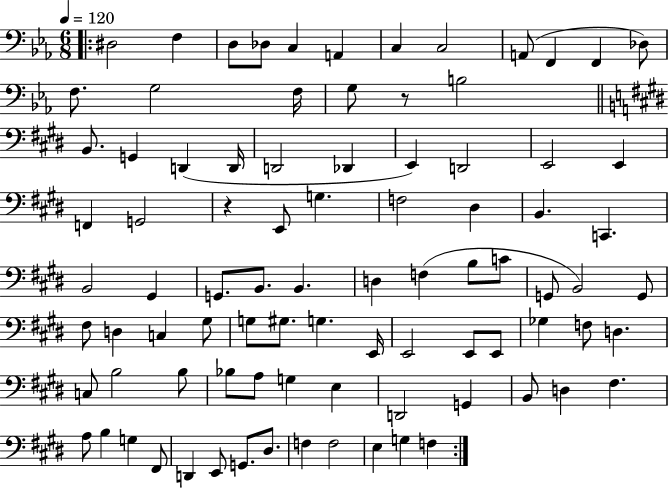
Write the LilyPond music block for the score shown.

{
  \clef bass
  \numericTimeSignature
  \time 6/8
  \key ees \major
  \tempo 4 = 120
  \repeat volta 2 { \bar ".|:" dis2 f4 | d8 des8 c4 a,4 | c4 c2 | a,8( f,4 f,4 des8) | \break f8. g2 f16 | g8 r8 b2 | \bar "||" \break \key e \major b,8. g,4 d,4( d,16 | d,2 des,4 | e,4) d,2 | e,2 e,4 | \break f,4 g,2 | r4 e,8 g4. | f2 dis4 | b,4. c,4. | \break b,2 gis,4 | g,8. b,8. b,4. | d4 f4( b8 c'8 | g,8 b,2) g,8 | \break fis8 d4 c4 gis8 | g8 gis8. g4. e,16 | e,2 e,8 e,8 | ges4 f8 d4. | \break c8 b2 b8 | bes8 a8 g4 e4 | d,2 g,4 | b,8 d4 fis4. | \break a8 b4 g4 fis,8 | d,4 e,8 g,8. dis8. | f4 f2 | e4 g4 f4 | \break }
}